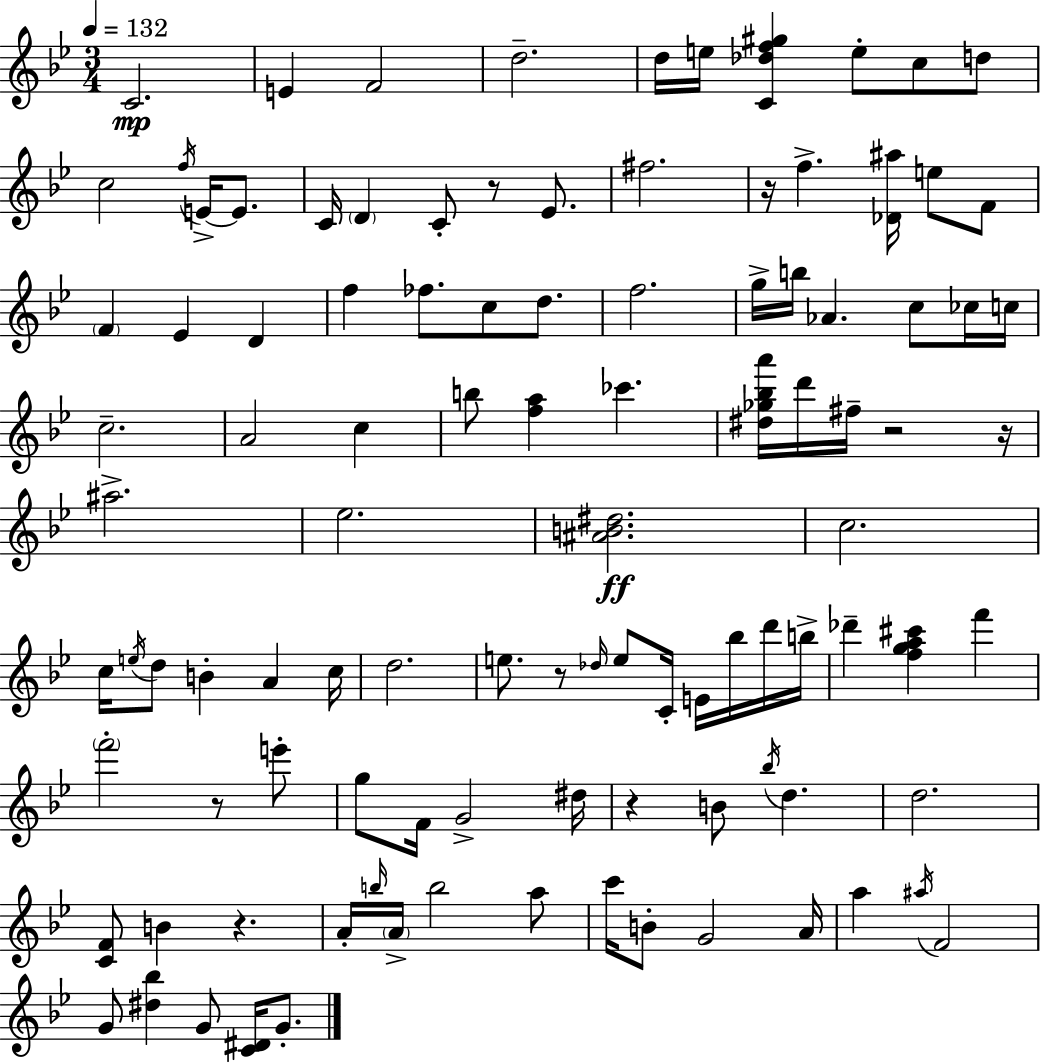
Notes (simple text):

C4/h. E4/q F4/h D5/h. D5/s E5/s [C4,Db5,F5,G#5]/q E5/e C5/e D5/e C5/h {F5/s} E4/s E4/e. C4/s D4/q C4/e R/e Eb4/e. F#5/h. R/s F5/q. [Db4,A#5]/s E5/e F4/e F4/q Eb4/q D4/q F5/q Fb5/e. C5/e D5/e. F5/h. G5/s B5/s Ab4/q. C5/e Cb5/s C5/s C5/h. A4/h C5/q B5/e [F5,A5]/q Cb6/q. [D#5,Gb5,Bb5,A6]/s D6/s F#5/s R/h R/s A#5/h. Eb5/h. [A#4,B4,D#5]/h. C5/h. C5/s {E5/s} D5/e B4/q A4/q C5/s D5/h. E5/e. R/e {Db5/s} E5/e C4/s E4/s Bb5/s D6/s B5/s Db6/q [F5,G5,A5,C#6]/q F6/q F6/h R/e E6/e G5/e F4/s G4/h D#5/s R/q B4/e {Bb5/s} D5/q. D5/h. [C4,F4]/e B4/q R/q. A4/s {B5/s} A4/s B5/h A5/e C6/s B4/e G4/h A4/s A5/q {A#5/s} F4/h G4/e [D#5,Bb5]/q G4/e [C4,D#4]/s G4/e.